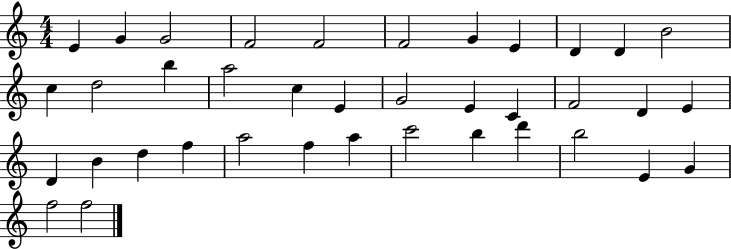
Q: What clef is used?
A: treble